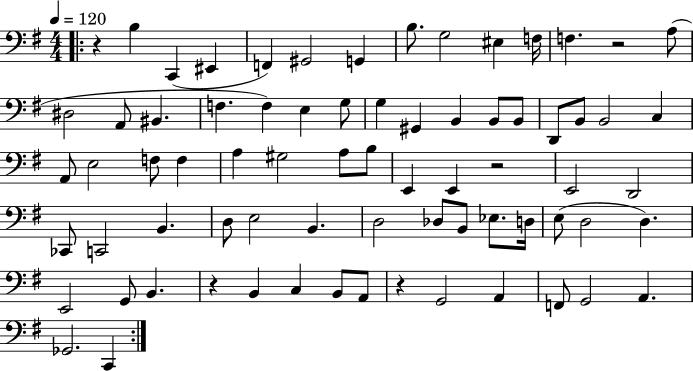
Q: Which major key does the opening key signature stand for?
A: G major